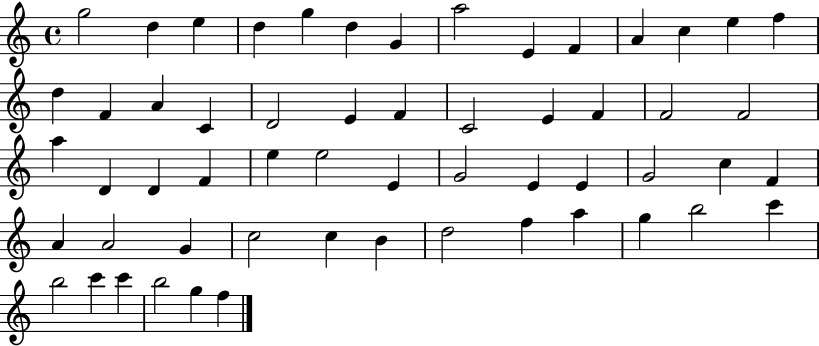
{
  \clef treble
  \time 4/4
  \defaultTimeSignature
  \key c \major
  g''2 d''4 e''4 | d''4 g''4 d''4 g'4 | a''2 e'4 f'4 | a'4 c''4 e''4 f''4 | \break d''4 f'4 a'4 c'4 | d'2 e'4 f'4 | c'2 e'4 f'4 | f'2 f'2 | \break a''4 d'4 d'4 f'4 | e''4 e''2 e'4 | g'2 e'4 e'4 | g'2 c''4 f'4 | \break a'4 a'2 g'4 | c''2 c''4 b'4 | d''2 f''4 a''4 | g''4 b''2 c'''4 | \break b''2 c'''4 c'''4 | b''2 g''4 f''4 | \bar "|."
}